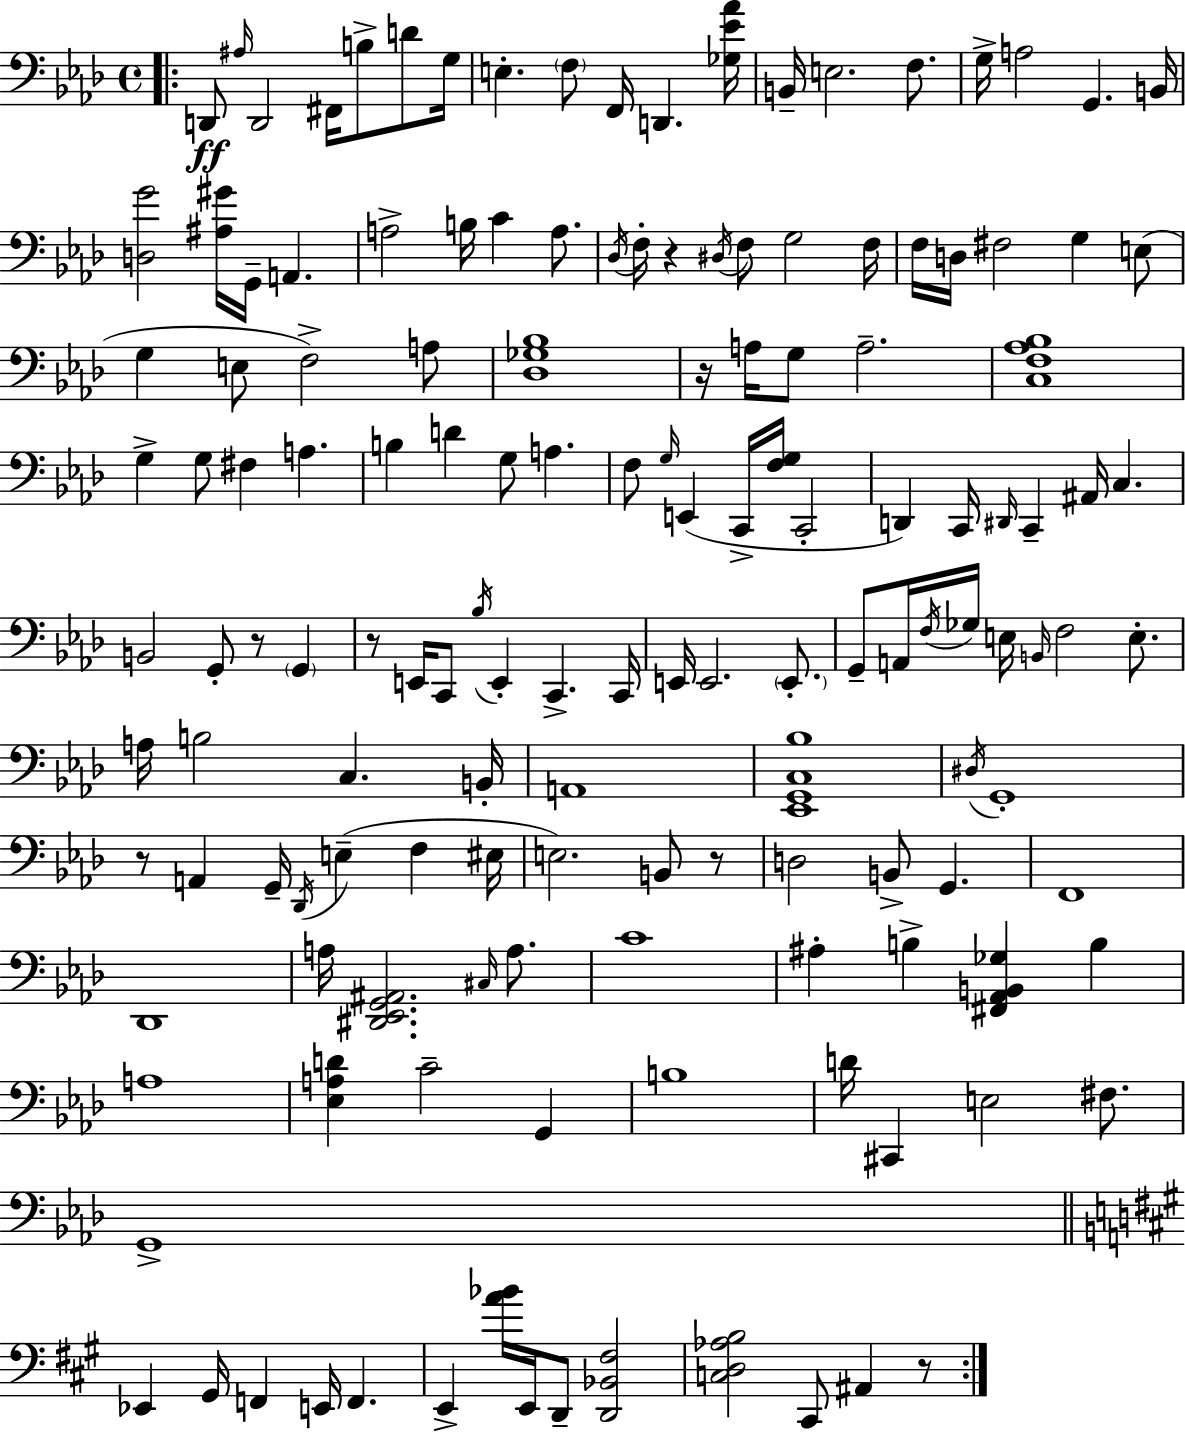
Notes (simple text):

D2/e {A#3/s} D2/h F#2/s B3/e D4/e G3/s E3/q. F3/e F2/s D2/q. [Gb3,Eb4,Ab4]/s B2/s E3/h. F3/e. G3/s A3/h G2/q. B2/s [D3,G4]/h [A#3,G#4]/s G2/s A2/q. A3/h B3/s C4/q A3/e. {Db3/s} F3/s R/q {D#3/s} F3/e G3/h F3/s F3/s D3/s F#3/h G3/q E3/e G3/q E3/e F3/h A3/e [Db3,Gb3,Bb3]/w R/s A3/s G3/e A3/h. [C3,F3,Ab3,Bb3]/w G3/q G3/e F#3/q A3/q. B3/q D4/q G3/e A3/q. F3/e {G3/s} E2/q C2/s [F3,G3]/s C2/h D2/q C2/s {D#2/s} C2/q A#2/s C3/q. B2/h G2/e R/e G2/q R/e E2/s C2/e {Bb3/s} E2/q C2/q. C2/s E2/s E2/h. E2/e. G2/e A2/s {F3/s} Gb3/s E3/s {B2/s} F3/h E3/e. A3/s B3/h C3/q. B2/s A2/w [Eb2,G2,C3,Bb3]/w {D#3/s} G2/w R/e A2/q G2/s {Db2/s} E3/q F3/q E#3/s E3/h. B2/e R/e D3/h B2/e G2/q. F2/w Db2/w A3/s [D#2,Eb2,G2,A#2]/h. {C#3/s} A3/e. C4/w A#3/q B3/q [F#2,Ab2,B2,Gb3]/q B3/q A3/w [Eb3,A3,D4]/q C4/h G2/q B3/w D4/s C#2/q E3/h F#3/e. G2/w Eb2/q G#2/s F2/q E2/s F2/q. E2/q [A4,Bb4]/s E2/s D2/e [D2,Bb2,F#3]/h [C3,D3,Ab3,B3]/h C#2/e A#2/q R/e